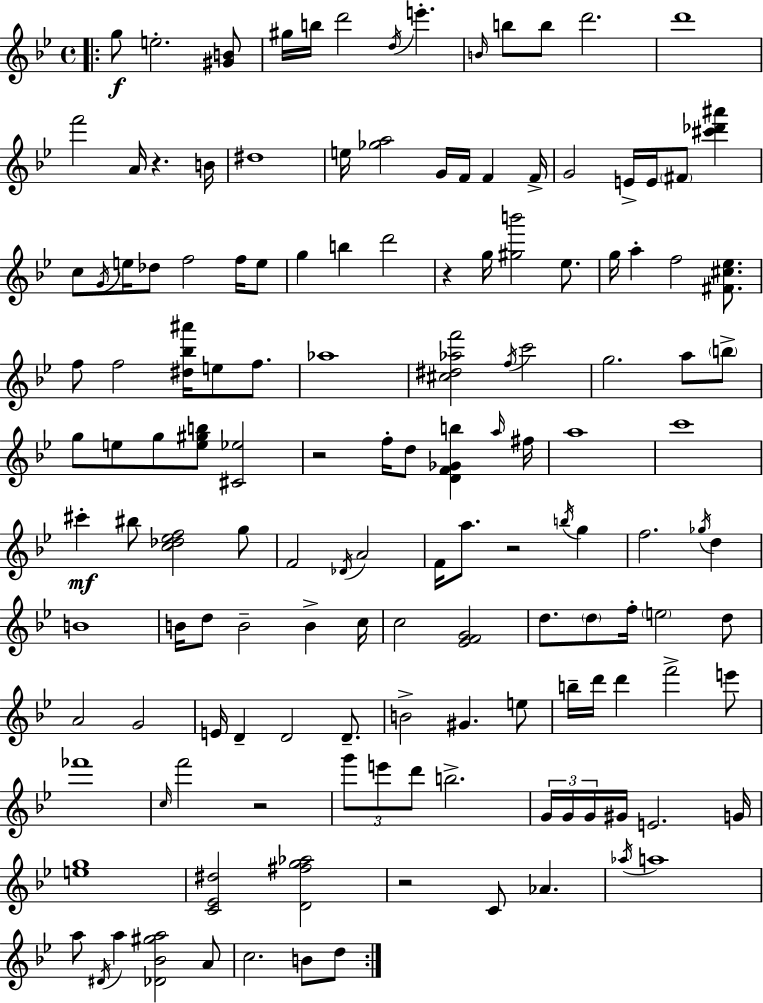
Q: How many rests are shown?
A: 6